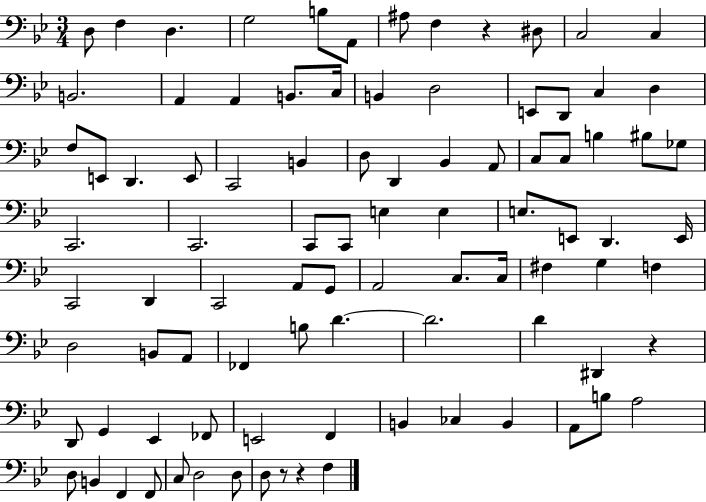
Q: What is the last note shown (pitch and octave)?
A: F3